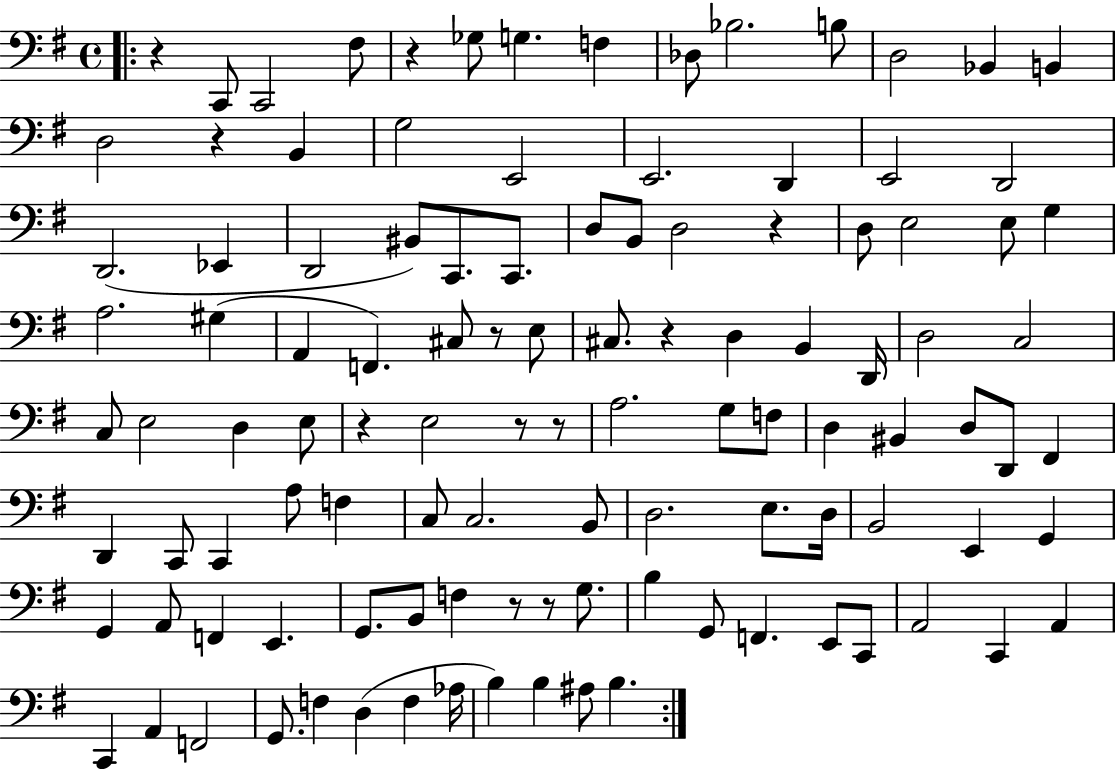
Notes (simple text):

R/q C2/e C2/h F#3/e R/q Gb3/e G3/q. F3/q Db3/e Bb3/h. B3/e D3/h Bb2/q B2/q D3/h R/q B2/q G3/h E2/h E2/h. D2/q E2/h D2/h D2/h. Eb2/q D2/h B#2/e C2/e. C2/e. D3/e B2/e D3/h R/q D3/e E3/h E3/e G3/q A3/h. G#3/q A2/q F2/q. C#3/e R/e E3/e C#3/e. R/q D3/q B2/q D2/s D3/h C3/h C3/e E3/h D3/q E3/e R/q E3/h R/e R/e A3/h. G3/e F3/e D3/q B#2/q D3/e D2/e F#2/q D2/q C2/e C2/q A3/e F3/q C3/e C3/h. B2/e D3/h. E3/e. D3/s B2/h E2/q G2/q G2/q A2/e F2/q E2/q. G2/e. B2/e F3/q R/e R/e G3/e. B3/q G2/e F2/q. E2/e C2/e A2/h C2/q A2/q C2/q A2/q F2/h G2/e. F3/q D3/q F3/q Ab3/s B3/q B3/q A#3/e B3/q.